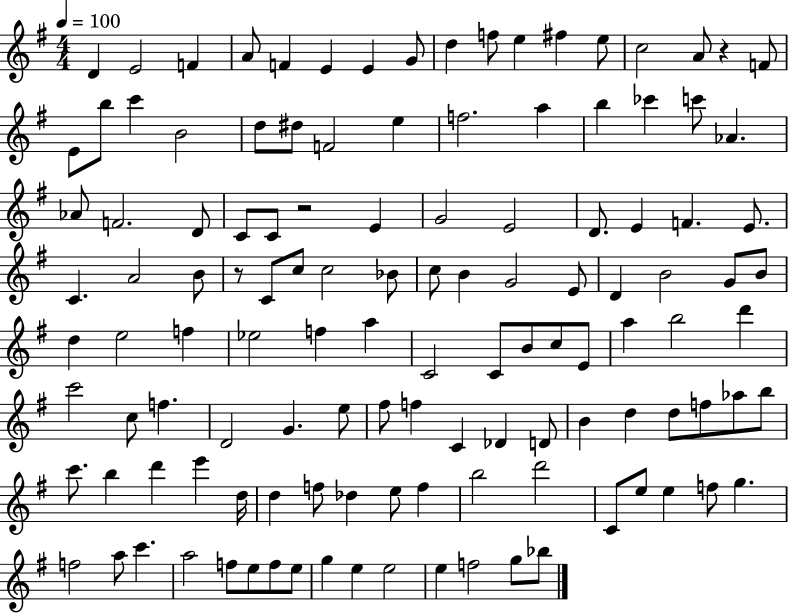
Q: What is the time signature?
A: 4/4